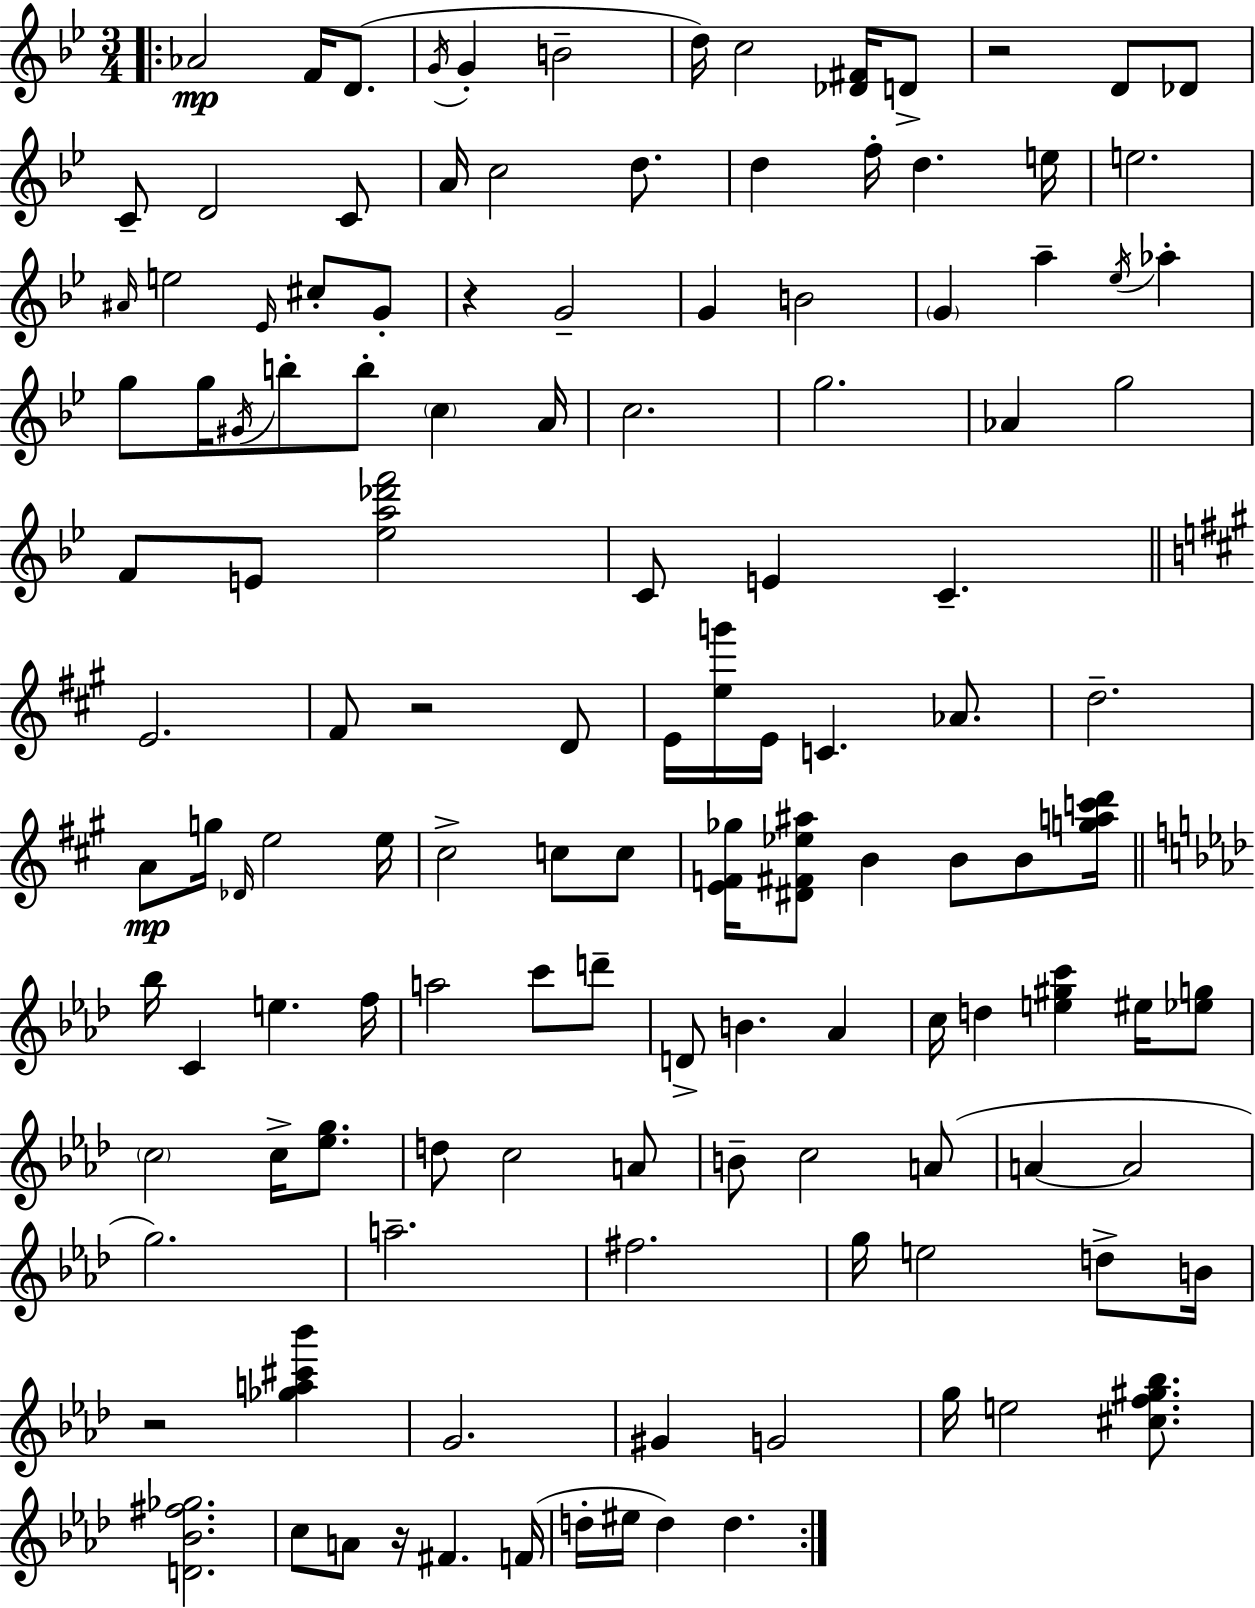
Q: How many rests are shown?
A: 5